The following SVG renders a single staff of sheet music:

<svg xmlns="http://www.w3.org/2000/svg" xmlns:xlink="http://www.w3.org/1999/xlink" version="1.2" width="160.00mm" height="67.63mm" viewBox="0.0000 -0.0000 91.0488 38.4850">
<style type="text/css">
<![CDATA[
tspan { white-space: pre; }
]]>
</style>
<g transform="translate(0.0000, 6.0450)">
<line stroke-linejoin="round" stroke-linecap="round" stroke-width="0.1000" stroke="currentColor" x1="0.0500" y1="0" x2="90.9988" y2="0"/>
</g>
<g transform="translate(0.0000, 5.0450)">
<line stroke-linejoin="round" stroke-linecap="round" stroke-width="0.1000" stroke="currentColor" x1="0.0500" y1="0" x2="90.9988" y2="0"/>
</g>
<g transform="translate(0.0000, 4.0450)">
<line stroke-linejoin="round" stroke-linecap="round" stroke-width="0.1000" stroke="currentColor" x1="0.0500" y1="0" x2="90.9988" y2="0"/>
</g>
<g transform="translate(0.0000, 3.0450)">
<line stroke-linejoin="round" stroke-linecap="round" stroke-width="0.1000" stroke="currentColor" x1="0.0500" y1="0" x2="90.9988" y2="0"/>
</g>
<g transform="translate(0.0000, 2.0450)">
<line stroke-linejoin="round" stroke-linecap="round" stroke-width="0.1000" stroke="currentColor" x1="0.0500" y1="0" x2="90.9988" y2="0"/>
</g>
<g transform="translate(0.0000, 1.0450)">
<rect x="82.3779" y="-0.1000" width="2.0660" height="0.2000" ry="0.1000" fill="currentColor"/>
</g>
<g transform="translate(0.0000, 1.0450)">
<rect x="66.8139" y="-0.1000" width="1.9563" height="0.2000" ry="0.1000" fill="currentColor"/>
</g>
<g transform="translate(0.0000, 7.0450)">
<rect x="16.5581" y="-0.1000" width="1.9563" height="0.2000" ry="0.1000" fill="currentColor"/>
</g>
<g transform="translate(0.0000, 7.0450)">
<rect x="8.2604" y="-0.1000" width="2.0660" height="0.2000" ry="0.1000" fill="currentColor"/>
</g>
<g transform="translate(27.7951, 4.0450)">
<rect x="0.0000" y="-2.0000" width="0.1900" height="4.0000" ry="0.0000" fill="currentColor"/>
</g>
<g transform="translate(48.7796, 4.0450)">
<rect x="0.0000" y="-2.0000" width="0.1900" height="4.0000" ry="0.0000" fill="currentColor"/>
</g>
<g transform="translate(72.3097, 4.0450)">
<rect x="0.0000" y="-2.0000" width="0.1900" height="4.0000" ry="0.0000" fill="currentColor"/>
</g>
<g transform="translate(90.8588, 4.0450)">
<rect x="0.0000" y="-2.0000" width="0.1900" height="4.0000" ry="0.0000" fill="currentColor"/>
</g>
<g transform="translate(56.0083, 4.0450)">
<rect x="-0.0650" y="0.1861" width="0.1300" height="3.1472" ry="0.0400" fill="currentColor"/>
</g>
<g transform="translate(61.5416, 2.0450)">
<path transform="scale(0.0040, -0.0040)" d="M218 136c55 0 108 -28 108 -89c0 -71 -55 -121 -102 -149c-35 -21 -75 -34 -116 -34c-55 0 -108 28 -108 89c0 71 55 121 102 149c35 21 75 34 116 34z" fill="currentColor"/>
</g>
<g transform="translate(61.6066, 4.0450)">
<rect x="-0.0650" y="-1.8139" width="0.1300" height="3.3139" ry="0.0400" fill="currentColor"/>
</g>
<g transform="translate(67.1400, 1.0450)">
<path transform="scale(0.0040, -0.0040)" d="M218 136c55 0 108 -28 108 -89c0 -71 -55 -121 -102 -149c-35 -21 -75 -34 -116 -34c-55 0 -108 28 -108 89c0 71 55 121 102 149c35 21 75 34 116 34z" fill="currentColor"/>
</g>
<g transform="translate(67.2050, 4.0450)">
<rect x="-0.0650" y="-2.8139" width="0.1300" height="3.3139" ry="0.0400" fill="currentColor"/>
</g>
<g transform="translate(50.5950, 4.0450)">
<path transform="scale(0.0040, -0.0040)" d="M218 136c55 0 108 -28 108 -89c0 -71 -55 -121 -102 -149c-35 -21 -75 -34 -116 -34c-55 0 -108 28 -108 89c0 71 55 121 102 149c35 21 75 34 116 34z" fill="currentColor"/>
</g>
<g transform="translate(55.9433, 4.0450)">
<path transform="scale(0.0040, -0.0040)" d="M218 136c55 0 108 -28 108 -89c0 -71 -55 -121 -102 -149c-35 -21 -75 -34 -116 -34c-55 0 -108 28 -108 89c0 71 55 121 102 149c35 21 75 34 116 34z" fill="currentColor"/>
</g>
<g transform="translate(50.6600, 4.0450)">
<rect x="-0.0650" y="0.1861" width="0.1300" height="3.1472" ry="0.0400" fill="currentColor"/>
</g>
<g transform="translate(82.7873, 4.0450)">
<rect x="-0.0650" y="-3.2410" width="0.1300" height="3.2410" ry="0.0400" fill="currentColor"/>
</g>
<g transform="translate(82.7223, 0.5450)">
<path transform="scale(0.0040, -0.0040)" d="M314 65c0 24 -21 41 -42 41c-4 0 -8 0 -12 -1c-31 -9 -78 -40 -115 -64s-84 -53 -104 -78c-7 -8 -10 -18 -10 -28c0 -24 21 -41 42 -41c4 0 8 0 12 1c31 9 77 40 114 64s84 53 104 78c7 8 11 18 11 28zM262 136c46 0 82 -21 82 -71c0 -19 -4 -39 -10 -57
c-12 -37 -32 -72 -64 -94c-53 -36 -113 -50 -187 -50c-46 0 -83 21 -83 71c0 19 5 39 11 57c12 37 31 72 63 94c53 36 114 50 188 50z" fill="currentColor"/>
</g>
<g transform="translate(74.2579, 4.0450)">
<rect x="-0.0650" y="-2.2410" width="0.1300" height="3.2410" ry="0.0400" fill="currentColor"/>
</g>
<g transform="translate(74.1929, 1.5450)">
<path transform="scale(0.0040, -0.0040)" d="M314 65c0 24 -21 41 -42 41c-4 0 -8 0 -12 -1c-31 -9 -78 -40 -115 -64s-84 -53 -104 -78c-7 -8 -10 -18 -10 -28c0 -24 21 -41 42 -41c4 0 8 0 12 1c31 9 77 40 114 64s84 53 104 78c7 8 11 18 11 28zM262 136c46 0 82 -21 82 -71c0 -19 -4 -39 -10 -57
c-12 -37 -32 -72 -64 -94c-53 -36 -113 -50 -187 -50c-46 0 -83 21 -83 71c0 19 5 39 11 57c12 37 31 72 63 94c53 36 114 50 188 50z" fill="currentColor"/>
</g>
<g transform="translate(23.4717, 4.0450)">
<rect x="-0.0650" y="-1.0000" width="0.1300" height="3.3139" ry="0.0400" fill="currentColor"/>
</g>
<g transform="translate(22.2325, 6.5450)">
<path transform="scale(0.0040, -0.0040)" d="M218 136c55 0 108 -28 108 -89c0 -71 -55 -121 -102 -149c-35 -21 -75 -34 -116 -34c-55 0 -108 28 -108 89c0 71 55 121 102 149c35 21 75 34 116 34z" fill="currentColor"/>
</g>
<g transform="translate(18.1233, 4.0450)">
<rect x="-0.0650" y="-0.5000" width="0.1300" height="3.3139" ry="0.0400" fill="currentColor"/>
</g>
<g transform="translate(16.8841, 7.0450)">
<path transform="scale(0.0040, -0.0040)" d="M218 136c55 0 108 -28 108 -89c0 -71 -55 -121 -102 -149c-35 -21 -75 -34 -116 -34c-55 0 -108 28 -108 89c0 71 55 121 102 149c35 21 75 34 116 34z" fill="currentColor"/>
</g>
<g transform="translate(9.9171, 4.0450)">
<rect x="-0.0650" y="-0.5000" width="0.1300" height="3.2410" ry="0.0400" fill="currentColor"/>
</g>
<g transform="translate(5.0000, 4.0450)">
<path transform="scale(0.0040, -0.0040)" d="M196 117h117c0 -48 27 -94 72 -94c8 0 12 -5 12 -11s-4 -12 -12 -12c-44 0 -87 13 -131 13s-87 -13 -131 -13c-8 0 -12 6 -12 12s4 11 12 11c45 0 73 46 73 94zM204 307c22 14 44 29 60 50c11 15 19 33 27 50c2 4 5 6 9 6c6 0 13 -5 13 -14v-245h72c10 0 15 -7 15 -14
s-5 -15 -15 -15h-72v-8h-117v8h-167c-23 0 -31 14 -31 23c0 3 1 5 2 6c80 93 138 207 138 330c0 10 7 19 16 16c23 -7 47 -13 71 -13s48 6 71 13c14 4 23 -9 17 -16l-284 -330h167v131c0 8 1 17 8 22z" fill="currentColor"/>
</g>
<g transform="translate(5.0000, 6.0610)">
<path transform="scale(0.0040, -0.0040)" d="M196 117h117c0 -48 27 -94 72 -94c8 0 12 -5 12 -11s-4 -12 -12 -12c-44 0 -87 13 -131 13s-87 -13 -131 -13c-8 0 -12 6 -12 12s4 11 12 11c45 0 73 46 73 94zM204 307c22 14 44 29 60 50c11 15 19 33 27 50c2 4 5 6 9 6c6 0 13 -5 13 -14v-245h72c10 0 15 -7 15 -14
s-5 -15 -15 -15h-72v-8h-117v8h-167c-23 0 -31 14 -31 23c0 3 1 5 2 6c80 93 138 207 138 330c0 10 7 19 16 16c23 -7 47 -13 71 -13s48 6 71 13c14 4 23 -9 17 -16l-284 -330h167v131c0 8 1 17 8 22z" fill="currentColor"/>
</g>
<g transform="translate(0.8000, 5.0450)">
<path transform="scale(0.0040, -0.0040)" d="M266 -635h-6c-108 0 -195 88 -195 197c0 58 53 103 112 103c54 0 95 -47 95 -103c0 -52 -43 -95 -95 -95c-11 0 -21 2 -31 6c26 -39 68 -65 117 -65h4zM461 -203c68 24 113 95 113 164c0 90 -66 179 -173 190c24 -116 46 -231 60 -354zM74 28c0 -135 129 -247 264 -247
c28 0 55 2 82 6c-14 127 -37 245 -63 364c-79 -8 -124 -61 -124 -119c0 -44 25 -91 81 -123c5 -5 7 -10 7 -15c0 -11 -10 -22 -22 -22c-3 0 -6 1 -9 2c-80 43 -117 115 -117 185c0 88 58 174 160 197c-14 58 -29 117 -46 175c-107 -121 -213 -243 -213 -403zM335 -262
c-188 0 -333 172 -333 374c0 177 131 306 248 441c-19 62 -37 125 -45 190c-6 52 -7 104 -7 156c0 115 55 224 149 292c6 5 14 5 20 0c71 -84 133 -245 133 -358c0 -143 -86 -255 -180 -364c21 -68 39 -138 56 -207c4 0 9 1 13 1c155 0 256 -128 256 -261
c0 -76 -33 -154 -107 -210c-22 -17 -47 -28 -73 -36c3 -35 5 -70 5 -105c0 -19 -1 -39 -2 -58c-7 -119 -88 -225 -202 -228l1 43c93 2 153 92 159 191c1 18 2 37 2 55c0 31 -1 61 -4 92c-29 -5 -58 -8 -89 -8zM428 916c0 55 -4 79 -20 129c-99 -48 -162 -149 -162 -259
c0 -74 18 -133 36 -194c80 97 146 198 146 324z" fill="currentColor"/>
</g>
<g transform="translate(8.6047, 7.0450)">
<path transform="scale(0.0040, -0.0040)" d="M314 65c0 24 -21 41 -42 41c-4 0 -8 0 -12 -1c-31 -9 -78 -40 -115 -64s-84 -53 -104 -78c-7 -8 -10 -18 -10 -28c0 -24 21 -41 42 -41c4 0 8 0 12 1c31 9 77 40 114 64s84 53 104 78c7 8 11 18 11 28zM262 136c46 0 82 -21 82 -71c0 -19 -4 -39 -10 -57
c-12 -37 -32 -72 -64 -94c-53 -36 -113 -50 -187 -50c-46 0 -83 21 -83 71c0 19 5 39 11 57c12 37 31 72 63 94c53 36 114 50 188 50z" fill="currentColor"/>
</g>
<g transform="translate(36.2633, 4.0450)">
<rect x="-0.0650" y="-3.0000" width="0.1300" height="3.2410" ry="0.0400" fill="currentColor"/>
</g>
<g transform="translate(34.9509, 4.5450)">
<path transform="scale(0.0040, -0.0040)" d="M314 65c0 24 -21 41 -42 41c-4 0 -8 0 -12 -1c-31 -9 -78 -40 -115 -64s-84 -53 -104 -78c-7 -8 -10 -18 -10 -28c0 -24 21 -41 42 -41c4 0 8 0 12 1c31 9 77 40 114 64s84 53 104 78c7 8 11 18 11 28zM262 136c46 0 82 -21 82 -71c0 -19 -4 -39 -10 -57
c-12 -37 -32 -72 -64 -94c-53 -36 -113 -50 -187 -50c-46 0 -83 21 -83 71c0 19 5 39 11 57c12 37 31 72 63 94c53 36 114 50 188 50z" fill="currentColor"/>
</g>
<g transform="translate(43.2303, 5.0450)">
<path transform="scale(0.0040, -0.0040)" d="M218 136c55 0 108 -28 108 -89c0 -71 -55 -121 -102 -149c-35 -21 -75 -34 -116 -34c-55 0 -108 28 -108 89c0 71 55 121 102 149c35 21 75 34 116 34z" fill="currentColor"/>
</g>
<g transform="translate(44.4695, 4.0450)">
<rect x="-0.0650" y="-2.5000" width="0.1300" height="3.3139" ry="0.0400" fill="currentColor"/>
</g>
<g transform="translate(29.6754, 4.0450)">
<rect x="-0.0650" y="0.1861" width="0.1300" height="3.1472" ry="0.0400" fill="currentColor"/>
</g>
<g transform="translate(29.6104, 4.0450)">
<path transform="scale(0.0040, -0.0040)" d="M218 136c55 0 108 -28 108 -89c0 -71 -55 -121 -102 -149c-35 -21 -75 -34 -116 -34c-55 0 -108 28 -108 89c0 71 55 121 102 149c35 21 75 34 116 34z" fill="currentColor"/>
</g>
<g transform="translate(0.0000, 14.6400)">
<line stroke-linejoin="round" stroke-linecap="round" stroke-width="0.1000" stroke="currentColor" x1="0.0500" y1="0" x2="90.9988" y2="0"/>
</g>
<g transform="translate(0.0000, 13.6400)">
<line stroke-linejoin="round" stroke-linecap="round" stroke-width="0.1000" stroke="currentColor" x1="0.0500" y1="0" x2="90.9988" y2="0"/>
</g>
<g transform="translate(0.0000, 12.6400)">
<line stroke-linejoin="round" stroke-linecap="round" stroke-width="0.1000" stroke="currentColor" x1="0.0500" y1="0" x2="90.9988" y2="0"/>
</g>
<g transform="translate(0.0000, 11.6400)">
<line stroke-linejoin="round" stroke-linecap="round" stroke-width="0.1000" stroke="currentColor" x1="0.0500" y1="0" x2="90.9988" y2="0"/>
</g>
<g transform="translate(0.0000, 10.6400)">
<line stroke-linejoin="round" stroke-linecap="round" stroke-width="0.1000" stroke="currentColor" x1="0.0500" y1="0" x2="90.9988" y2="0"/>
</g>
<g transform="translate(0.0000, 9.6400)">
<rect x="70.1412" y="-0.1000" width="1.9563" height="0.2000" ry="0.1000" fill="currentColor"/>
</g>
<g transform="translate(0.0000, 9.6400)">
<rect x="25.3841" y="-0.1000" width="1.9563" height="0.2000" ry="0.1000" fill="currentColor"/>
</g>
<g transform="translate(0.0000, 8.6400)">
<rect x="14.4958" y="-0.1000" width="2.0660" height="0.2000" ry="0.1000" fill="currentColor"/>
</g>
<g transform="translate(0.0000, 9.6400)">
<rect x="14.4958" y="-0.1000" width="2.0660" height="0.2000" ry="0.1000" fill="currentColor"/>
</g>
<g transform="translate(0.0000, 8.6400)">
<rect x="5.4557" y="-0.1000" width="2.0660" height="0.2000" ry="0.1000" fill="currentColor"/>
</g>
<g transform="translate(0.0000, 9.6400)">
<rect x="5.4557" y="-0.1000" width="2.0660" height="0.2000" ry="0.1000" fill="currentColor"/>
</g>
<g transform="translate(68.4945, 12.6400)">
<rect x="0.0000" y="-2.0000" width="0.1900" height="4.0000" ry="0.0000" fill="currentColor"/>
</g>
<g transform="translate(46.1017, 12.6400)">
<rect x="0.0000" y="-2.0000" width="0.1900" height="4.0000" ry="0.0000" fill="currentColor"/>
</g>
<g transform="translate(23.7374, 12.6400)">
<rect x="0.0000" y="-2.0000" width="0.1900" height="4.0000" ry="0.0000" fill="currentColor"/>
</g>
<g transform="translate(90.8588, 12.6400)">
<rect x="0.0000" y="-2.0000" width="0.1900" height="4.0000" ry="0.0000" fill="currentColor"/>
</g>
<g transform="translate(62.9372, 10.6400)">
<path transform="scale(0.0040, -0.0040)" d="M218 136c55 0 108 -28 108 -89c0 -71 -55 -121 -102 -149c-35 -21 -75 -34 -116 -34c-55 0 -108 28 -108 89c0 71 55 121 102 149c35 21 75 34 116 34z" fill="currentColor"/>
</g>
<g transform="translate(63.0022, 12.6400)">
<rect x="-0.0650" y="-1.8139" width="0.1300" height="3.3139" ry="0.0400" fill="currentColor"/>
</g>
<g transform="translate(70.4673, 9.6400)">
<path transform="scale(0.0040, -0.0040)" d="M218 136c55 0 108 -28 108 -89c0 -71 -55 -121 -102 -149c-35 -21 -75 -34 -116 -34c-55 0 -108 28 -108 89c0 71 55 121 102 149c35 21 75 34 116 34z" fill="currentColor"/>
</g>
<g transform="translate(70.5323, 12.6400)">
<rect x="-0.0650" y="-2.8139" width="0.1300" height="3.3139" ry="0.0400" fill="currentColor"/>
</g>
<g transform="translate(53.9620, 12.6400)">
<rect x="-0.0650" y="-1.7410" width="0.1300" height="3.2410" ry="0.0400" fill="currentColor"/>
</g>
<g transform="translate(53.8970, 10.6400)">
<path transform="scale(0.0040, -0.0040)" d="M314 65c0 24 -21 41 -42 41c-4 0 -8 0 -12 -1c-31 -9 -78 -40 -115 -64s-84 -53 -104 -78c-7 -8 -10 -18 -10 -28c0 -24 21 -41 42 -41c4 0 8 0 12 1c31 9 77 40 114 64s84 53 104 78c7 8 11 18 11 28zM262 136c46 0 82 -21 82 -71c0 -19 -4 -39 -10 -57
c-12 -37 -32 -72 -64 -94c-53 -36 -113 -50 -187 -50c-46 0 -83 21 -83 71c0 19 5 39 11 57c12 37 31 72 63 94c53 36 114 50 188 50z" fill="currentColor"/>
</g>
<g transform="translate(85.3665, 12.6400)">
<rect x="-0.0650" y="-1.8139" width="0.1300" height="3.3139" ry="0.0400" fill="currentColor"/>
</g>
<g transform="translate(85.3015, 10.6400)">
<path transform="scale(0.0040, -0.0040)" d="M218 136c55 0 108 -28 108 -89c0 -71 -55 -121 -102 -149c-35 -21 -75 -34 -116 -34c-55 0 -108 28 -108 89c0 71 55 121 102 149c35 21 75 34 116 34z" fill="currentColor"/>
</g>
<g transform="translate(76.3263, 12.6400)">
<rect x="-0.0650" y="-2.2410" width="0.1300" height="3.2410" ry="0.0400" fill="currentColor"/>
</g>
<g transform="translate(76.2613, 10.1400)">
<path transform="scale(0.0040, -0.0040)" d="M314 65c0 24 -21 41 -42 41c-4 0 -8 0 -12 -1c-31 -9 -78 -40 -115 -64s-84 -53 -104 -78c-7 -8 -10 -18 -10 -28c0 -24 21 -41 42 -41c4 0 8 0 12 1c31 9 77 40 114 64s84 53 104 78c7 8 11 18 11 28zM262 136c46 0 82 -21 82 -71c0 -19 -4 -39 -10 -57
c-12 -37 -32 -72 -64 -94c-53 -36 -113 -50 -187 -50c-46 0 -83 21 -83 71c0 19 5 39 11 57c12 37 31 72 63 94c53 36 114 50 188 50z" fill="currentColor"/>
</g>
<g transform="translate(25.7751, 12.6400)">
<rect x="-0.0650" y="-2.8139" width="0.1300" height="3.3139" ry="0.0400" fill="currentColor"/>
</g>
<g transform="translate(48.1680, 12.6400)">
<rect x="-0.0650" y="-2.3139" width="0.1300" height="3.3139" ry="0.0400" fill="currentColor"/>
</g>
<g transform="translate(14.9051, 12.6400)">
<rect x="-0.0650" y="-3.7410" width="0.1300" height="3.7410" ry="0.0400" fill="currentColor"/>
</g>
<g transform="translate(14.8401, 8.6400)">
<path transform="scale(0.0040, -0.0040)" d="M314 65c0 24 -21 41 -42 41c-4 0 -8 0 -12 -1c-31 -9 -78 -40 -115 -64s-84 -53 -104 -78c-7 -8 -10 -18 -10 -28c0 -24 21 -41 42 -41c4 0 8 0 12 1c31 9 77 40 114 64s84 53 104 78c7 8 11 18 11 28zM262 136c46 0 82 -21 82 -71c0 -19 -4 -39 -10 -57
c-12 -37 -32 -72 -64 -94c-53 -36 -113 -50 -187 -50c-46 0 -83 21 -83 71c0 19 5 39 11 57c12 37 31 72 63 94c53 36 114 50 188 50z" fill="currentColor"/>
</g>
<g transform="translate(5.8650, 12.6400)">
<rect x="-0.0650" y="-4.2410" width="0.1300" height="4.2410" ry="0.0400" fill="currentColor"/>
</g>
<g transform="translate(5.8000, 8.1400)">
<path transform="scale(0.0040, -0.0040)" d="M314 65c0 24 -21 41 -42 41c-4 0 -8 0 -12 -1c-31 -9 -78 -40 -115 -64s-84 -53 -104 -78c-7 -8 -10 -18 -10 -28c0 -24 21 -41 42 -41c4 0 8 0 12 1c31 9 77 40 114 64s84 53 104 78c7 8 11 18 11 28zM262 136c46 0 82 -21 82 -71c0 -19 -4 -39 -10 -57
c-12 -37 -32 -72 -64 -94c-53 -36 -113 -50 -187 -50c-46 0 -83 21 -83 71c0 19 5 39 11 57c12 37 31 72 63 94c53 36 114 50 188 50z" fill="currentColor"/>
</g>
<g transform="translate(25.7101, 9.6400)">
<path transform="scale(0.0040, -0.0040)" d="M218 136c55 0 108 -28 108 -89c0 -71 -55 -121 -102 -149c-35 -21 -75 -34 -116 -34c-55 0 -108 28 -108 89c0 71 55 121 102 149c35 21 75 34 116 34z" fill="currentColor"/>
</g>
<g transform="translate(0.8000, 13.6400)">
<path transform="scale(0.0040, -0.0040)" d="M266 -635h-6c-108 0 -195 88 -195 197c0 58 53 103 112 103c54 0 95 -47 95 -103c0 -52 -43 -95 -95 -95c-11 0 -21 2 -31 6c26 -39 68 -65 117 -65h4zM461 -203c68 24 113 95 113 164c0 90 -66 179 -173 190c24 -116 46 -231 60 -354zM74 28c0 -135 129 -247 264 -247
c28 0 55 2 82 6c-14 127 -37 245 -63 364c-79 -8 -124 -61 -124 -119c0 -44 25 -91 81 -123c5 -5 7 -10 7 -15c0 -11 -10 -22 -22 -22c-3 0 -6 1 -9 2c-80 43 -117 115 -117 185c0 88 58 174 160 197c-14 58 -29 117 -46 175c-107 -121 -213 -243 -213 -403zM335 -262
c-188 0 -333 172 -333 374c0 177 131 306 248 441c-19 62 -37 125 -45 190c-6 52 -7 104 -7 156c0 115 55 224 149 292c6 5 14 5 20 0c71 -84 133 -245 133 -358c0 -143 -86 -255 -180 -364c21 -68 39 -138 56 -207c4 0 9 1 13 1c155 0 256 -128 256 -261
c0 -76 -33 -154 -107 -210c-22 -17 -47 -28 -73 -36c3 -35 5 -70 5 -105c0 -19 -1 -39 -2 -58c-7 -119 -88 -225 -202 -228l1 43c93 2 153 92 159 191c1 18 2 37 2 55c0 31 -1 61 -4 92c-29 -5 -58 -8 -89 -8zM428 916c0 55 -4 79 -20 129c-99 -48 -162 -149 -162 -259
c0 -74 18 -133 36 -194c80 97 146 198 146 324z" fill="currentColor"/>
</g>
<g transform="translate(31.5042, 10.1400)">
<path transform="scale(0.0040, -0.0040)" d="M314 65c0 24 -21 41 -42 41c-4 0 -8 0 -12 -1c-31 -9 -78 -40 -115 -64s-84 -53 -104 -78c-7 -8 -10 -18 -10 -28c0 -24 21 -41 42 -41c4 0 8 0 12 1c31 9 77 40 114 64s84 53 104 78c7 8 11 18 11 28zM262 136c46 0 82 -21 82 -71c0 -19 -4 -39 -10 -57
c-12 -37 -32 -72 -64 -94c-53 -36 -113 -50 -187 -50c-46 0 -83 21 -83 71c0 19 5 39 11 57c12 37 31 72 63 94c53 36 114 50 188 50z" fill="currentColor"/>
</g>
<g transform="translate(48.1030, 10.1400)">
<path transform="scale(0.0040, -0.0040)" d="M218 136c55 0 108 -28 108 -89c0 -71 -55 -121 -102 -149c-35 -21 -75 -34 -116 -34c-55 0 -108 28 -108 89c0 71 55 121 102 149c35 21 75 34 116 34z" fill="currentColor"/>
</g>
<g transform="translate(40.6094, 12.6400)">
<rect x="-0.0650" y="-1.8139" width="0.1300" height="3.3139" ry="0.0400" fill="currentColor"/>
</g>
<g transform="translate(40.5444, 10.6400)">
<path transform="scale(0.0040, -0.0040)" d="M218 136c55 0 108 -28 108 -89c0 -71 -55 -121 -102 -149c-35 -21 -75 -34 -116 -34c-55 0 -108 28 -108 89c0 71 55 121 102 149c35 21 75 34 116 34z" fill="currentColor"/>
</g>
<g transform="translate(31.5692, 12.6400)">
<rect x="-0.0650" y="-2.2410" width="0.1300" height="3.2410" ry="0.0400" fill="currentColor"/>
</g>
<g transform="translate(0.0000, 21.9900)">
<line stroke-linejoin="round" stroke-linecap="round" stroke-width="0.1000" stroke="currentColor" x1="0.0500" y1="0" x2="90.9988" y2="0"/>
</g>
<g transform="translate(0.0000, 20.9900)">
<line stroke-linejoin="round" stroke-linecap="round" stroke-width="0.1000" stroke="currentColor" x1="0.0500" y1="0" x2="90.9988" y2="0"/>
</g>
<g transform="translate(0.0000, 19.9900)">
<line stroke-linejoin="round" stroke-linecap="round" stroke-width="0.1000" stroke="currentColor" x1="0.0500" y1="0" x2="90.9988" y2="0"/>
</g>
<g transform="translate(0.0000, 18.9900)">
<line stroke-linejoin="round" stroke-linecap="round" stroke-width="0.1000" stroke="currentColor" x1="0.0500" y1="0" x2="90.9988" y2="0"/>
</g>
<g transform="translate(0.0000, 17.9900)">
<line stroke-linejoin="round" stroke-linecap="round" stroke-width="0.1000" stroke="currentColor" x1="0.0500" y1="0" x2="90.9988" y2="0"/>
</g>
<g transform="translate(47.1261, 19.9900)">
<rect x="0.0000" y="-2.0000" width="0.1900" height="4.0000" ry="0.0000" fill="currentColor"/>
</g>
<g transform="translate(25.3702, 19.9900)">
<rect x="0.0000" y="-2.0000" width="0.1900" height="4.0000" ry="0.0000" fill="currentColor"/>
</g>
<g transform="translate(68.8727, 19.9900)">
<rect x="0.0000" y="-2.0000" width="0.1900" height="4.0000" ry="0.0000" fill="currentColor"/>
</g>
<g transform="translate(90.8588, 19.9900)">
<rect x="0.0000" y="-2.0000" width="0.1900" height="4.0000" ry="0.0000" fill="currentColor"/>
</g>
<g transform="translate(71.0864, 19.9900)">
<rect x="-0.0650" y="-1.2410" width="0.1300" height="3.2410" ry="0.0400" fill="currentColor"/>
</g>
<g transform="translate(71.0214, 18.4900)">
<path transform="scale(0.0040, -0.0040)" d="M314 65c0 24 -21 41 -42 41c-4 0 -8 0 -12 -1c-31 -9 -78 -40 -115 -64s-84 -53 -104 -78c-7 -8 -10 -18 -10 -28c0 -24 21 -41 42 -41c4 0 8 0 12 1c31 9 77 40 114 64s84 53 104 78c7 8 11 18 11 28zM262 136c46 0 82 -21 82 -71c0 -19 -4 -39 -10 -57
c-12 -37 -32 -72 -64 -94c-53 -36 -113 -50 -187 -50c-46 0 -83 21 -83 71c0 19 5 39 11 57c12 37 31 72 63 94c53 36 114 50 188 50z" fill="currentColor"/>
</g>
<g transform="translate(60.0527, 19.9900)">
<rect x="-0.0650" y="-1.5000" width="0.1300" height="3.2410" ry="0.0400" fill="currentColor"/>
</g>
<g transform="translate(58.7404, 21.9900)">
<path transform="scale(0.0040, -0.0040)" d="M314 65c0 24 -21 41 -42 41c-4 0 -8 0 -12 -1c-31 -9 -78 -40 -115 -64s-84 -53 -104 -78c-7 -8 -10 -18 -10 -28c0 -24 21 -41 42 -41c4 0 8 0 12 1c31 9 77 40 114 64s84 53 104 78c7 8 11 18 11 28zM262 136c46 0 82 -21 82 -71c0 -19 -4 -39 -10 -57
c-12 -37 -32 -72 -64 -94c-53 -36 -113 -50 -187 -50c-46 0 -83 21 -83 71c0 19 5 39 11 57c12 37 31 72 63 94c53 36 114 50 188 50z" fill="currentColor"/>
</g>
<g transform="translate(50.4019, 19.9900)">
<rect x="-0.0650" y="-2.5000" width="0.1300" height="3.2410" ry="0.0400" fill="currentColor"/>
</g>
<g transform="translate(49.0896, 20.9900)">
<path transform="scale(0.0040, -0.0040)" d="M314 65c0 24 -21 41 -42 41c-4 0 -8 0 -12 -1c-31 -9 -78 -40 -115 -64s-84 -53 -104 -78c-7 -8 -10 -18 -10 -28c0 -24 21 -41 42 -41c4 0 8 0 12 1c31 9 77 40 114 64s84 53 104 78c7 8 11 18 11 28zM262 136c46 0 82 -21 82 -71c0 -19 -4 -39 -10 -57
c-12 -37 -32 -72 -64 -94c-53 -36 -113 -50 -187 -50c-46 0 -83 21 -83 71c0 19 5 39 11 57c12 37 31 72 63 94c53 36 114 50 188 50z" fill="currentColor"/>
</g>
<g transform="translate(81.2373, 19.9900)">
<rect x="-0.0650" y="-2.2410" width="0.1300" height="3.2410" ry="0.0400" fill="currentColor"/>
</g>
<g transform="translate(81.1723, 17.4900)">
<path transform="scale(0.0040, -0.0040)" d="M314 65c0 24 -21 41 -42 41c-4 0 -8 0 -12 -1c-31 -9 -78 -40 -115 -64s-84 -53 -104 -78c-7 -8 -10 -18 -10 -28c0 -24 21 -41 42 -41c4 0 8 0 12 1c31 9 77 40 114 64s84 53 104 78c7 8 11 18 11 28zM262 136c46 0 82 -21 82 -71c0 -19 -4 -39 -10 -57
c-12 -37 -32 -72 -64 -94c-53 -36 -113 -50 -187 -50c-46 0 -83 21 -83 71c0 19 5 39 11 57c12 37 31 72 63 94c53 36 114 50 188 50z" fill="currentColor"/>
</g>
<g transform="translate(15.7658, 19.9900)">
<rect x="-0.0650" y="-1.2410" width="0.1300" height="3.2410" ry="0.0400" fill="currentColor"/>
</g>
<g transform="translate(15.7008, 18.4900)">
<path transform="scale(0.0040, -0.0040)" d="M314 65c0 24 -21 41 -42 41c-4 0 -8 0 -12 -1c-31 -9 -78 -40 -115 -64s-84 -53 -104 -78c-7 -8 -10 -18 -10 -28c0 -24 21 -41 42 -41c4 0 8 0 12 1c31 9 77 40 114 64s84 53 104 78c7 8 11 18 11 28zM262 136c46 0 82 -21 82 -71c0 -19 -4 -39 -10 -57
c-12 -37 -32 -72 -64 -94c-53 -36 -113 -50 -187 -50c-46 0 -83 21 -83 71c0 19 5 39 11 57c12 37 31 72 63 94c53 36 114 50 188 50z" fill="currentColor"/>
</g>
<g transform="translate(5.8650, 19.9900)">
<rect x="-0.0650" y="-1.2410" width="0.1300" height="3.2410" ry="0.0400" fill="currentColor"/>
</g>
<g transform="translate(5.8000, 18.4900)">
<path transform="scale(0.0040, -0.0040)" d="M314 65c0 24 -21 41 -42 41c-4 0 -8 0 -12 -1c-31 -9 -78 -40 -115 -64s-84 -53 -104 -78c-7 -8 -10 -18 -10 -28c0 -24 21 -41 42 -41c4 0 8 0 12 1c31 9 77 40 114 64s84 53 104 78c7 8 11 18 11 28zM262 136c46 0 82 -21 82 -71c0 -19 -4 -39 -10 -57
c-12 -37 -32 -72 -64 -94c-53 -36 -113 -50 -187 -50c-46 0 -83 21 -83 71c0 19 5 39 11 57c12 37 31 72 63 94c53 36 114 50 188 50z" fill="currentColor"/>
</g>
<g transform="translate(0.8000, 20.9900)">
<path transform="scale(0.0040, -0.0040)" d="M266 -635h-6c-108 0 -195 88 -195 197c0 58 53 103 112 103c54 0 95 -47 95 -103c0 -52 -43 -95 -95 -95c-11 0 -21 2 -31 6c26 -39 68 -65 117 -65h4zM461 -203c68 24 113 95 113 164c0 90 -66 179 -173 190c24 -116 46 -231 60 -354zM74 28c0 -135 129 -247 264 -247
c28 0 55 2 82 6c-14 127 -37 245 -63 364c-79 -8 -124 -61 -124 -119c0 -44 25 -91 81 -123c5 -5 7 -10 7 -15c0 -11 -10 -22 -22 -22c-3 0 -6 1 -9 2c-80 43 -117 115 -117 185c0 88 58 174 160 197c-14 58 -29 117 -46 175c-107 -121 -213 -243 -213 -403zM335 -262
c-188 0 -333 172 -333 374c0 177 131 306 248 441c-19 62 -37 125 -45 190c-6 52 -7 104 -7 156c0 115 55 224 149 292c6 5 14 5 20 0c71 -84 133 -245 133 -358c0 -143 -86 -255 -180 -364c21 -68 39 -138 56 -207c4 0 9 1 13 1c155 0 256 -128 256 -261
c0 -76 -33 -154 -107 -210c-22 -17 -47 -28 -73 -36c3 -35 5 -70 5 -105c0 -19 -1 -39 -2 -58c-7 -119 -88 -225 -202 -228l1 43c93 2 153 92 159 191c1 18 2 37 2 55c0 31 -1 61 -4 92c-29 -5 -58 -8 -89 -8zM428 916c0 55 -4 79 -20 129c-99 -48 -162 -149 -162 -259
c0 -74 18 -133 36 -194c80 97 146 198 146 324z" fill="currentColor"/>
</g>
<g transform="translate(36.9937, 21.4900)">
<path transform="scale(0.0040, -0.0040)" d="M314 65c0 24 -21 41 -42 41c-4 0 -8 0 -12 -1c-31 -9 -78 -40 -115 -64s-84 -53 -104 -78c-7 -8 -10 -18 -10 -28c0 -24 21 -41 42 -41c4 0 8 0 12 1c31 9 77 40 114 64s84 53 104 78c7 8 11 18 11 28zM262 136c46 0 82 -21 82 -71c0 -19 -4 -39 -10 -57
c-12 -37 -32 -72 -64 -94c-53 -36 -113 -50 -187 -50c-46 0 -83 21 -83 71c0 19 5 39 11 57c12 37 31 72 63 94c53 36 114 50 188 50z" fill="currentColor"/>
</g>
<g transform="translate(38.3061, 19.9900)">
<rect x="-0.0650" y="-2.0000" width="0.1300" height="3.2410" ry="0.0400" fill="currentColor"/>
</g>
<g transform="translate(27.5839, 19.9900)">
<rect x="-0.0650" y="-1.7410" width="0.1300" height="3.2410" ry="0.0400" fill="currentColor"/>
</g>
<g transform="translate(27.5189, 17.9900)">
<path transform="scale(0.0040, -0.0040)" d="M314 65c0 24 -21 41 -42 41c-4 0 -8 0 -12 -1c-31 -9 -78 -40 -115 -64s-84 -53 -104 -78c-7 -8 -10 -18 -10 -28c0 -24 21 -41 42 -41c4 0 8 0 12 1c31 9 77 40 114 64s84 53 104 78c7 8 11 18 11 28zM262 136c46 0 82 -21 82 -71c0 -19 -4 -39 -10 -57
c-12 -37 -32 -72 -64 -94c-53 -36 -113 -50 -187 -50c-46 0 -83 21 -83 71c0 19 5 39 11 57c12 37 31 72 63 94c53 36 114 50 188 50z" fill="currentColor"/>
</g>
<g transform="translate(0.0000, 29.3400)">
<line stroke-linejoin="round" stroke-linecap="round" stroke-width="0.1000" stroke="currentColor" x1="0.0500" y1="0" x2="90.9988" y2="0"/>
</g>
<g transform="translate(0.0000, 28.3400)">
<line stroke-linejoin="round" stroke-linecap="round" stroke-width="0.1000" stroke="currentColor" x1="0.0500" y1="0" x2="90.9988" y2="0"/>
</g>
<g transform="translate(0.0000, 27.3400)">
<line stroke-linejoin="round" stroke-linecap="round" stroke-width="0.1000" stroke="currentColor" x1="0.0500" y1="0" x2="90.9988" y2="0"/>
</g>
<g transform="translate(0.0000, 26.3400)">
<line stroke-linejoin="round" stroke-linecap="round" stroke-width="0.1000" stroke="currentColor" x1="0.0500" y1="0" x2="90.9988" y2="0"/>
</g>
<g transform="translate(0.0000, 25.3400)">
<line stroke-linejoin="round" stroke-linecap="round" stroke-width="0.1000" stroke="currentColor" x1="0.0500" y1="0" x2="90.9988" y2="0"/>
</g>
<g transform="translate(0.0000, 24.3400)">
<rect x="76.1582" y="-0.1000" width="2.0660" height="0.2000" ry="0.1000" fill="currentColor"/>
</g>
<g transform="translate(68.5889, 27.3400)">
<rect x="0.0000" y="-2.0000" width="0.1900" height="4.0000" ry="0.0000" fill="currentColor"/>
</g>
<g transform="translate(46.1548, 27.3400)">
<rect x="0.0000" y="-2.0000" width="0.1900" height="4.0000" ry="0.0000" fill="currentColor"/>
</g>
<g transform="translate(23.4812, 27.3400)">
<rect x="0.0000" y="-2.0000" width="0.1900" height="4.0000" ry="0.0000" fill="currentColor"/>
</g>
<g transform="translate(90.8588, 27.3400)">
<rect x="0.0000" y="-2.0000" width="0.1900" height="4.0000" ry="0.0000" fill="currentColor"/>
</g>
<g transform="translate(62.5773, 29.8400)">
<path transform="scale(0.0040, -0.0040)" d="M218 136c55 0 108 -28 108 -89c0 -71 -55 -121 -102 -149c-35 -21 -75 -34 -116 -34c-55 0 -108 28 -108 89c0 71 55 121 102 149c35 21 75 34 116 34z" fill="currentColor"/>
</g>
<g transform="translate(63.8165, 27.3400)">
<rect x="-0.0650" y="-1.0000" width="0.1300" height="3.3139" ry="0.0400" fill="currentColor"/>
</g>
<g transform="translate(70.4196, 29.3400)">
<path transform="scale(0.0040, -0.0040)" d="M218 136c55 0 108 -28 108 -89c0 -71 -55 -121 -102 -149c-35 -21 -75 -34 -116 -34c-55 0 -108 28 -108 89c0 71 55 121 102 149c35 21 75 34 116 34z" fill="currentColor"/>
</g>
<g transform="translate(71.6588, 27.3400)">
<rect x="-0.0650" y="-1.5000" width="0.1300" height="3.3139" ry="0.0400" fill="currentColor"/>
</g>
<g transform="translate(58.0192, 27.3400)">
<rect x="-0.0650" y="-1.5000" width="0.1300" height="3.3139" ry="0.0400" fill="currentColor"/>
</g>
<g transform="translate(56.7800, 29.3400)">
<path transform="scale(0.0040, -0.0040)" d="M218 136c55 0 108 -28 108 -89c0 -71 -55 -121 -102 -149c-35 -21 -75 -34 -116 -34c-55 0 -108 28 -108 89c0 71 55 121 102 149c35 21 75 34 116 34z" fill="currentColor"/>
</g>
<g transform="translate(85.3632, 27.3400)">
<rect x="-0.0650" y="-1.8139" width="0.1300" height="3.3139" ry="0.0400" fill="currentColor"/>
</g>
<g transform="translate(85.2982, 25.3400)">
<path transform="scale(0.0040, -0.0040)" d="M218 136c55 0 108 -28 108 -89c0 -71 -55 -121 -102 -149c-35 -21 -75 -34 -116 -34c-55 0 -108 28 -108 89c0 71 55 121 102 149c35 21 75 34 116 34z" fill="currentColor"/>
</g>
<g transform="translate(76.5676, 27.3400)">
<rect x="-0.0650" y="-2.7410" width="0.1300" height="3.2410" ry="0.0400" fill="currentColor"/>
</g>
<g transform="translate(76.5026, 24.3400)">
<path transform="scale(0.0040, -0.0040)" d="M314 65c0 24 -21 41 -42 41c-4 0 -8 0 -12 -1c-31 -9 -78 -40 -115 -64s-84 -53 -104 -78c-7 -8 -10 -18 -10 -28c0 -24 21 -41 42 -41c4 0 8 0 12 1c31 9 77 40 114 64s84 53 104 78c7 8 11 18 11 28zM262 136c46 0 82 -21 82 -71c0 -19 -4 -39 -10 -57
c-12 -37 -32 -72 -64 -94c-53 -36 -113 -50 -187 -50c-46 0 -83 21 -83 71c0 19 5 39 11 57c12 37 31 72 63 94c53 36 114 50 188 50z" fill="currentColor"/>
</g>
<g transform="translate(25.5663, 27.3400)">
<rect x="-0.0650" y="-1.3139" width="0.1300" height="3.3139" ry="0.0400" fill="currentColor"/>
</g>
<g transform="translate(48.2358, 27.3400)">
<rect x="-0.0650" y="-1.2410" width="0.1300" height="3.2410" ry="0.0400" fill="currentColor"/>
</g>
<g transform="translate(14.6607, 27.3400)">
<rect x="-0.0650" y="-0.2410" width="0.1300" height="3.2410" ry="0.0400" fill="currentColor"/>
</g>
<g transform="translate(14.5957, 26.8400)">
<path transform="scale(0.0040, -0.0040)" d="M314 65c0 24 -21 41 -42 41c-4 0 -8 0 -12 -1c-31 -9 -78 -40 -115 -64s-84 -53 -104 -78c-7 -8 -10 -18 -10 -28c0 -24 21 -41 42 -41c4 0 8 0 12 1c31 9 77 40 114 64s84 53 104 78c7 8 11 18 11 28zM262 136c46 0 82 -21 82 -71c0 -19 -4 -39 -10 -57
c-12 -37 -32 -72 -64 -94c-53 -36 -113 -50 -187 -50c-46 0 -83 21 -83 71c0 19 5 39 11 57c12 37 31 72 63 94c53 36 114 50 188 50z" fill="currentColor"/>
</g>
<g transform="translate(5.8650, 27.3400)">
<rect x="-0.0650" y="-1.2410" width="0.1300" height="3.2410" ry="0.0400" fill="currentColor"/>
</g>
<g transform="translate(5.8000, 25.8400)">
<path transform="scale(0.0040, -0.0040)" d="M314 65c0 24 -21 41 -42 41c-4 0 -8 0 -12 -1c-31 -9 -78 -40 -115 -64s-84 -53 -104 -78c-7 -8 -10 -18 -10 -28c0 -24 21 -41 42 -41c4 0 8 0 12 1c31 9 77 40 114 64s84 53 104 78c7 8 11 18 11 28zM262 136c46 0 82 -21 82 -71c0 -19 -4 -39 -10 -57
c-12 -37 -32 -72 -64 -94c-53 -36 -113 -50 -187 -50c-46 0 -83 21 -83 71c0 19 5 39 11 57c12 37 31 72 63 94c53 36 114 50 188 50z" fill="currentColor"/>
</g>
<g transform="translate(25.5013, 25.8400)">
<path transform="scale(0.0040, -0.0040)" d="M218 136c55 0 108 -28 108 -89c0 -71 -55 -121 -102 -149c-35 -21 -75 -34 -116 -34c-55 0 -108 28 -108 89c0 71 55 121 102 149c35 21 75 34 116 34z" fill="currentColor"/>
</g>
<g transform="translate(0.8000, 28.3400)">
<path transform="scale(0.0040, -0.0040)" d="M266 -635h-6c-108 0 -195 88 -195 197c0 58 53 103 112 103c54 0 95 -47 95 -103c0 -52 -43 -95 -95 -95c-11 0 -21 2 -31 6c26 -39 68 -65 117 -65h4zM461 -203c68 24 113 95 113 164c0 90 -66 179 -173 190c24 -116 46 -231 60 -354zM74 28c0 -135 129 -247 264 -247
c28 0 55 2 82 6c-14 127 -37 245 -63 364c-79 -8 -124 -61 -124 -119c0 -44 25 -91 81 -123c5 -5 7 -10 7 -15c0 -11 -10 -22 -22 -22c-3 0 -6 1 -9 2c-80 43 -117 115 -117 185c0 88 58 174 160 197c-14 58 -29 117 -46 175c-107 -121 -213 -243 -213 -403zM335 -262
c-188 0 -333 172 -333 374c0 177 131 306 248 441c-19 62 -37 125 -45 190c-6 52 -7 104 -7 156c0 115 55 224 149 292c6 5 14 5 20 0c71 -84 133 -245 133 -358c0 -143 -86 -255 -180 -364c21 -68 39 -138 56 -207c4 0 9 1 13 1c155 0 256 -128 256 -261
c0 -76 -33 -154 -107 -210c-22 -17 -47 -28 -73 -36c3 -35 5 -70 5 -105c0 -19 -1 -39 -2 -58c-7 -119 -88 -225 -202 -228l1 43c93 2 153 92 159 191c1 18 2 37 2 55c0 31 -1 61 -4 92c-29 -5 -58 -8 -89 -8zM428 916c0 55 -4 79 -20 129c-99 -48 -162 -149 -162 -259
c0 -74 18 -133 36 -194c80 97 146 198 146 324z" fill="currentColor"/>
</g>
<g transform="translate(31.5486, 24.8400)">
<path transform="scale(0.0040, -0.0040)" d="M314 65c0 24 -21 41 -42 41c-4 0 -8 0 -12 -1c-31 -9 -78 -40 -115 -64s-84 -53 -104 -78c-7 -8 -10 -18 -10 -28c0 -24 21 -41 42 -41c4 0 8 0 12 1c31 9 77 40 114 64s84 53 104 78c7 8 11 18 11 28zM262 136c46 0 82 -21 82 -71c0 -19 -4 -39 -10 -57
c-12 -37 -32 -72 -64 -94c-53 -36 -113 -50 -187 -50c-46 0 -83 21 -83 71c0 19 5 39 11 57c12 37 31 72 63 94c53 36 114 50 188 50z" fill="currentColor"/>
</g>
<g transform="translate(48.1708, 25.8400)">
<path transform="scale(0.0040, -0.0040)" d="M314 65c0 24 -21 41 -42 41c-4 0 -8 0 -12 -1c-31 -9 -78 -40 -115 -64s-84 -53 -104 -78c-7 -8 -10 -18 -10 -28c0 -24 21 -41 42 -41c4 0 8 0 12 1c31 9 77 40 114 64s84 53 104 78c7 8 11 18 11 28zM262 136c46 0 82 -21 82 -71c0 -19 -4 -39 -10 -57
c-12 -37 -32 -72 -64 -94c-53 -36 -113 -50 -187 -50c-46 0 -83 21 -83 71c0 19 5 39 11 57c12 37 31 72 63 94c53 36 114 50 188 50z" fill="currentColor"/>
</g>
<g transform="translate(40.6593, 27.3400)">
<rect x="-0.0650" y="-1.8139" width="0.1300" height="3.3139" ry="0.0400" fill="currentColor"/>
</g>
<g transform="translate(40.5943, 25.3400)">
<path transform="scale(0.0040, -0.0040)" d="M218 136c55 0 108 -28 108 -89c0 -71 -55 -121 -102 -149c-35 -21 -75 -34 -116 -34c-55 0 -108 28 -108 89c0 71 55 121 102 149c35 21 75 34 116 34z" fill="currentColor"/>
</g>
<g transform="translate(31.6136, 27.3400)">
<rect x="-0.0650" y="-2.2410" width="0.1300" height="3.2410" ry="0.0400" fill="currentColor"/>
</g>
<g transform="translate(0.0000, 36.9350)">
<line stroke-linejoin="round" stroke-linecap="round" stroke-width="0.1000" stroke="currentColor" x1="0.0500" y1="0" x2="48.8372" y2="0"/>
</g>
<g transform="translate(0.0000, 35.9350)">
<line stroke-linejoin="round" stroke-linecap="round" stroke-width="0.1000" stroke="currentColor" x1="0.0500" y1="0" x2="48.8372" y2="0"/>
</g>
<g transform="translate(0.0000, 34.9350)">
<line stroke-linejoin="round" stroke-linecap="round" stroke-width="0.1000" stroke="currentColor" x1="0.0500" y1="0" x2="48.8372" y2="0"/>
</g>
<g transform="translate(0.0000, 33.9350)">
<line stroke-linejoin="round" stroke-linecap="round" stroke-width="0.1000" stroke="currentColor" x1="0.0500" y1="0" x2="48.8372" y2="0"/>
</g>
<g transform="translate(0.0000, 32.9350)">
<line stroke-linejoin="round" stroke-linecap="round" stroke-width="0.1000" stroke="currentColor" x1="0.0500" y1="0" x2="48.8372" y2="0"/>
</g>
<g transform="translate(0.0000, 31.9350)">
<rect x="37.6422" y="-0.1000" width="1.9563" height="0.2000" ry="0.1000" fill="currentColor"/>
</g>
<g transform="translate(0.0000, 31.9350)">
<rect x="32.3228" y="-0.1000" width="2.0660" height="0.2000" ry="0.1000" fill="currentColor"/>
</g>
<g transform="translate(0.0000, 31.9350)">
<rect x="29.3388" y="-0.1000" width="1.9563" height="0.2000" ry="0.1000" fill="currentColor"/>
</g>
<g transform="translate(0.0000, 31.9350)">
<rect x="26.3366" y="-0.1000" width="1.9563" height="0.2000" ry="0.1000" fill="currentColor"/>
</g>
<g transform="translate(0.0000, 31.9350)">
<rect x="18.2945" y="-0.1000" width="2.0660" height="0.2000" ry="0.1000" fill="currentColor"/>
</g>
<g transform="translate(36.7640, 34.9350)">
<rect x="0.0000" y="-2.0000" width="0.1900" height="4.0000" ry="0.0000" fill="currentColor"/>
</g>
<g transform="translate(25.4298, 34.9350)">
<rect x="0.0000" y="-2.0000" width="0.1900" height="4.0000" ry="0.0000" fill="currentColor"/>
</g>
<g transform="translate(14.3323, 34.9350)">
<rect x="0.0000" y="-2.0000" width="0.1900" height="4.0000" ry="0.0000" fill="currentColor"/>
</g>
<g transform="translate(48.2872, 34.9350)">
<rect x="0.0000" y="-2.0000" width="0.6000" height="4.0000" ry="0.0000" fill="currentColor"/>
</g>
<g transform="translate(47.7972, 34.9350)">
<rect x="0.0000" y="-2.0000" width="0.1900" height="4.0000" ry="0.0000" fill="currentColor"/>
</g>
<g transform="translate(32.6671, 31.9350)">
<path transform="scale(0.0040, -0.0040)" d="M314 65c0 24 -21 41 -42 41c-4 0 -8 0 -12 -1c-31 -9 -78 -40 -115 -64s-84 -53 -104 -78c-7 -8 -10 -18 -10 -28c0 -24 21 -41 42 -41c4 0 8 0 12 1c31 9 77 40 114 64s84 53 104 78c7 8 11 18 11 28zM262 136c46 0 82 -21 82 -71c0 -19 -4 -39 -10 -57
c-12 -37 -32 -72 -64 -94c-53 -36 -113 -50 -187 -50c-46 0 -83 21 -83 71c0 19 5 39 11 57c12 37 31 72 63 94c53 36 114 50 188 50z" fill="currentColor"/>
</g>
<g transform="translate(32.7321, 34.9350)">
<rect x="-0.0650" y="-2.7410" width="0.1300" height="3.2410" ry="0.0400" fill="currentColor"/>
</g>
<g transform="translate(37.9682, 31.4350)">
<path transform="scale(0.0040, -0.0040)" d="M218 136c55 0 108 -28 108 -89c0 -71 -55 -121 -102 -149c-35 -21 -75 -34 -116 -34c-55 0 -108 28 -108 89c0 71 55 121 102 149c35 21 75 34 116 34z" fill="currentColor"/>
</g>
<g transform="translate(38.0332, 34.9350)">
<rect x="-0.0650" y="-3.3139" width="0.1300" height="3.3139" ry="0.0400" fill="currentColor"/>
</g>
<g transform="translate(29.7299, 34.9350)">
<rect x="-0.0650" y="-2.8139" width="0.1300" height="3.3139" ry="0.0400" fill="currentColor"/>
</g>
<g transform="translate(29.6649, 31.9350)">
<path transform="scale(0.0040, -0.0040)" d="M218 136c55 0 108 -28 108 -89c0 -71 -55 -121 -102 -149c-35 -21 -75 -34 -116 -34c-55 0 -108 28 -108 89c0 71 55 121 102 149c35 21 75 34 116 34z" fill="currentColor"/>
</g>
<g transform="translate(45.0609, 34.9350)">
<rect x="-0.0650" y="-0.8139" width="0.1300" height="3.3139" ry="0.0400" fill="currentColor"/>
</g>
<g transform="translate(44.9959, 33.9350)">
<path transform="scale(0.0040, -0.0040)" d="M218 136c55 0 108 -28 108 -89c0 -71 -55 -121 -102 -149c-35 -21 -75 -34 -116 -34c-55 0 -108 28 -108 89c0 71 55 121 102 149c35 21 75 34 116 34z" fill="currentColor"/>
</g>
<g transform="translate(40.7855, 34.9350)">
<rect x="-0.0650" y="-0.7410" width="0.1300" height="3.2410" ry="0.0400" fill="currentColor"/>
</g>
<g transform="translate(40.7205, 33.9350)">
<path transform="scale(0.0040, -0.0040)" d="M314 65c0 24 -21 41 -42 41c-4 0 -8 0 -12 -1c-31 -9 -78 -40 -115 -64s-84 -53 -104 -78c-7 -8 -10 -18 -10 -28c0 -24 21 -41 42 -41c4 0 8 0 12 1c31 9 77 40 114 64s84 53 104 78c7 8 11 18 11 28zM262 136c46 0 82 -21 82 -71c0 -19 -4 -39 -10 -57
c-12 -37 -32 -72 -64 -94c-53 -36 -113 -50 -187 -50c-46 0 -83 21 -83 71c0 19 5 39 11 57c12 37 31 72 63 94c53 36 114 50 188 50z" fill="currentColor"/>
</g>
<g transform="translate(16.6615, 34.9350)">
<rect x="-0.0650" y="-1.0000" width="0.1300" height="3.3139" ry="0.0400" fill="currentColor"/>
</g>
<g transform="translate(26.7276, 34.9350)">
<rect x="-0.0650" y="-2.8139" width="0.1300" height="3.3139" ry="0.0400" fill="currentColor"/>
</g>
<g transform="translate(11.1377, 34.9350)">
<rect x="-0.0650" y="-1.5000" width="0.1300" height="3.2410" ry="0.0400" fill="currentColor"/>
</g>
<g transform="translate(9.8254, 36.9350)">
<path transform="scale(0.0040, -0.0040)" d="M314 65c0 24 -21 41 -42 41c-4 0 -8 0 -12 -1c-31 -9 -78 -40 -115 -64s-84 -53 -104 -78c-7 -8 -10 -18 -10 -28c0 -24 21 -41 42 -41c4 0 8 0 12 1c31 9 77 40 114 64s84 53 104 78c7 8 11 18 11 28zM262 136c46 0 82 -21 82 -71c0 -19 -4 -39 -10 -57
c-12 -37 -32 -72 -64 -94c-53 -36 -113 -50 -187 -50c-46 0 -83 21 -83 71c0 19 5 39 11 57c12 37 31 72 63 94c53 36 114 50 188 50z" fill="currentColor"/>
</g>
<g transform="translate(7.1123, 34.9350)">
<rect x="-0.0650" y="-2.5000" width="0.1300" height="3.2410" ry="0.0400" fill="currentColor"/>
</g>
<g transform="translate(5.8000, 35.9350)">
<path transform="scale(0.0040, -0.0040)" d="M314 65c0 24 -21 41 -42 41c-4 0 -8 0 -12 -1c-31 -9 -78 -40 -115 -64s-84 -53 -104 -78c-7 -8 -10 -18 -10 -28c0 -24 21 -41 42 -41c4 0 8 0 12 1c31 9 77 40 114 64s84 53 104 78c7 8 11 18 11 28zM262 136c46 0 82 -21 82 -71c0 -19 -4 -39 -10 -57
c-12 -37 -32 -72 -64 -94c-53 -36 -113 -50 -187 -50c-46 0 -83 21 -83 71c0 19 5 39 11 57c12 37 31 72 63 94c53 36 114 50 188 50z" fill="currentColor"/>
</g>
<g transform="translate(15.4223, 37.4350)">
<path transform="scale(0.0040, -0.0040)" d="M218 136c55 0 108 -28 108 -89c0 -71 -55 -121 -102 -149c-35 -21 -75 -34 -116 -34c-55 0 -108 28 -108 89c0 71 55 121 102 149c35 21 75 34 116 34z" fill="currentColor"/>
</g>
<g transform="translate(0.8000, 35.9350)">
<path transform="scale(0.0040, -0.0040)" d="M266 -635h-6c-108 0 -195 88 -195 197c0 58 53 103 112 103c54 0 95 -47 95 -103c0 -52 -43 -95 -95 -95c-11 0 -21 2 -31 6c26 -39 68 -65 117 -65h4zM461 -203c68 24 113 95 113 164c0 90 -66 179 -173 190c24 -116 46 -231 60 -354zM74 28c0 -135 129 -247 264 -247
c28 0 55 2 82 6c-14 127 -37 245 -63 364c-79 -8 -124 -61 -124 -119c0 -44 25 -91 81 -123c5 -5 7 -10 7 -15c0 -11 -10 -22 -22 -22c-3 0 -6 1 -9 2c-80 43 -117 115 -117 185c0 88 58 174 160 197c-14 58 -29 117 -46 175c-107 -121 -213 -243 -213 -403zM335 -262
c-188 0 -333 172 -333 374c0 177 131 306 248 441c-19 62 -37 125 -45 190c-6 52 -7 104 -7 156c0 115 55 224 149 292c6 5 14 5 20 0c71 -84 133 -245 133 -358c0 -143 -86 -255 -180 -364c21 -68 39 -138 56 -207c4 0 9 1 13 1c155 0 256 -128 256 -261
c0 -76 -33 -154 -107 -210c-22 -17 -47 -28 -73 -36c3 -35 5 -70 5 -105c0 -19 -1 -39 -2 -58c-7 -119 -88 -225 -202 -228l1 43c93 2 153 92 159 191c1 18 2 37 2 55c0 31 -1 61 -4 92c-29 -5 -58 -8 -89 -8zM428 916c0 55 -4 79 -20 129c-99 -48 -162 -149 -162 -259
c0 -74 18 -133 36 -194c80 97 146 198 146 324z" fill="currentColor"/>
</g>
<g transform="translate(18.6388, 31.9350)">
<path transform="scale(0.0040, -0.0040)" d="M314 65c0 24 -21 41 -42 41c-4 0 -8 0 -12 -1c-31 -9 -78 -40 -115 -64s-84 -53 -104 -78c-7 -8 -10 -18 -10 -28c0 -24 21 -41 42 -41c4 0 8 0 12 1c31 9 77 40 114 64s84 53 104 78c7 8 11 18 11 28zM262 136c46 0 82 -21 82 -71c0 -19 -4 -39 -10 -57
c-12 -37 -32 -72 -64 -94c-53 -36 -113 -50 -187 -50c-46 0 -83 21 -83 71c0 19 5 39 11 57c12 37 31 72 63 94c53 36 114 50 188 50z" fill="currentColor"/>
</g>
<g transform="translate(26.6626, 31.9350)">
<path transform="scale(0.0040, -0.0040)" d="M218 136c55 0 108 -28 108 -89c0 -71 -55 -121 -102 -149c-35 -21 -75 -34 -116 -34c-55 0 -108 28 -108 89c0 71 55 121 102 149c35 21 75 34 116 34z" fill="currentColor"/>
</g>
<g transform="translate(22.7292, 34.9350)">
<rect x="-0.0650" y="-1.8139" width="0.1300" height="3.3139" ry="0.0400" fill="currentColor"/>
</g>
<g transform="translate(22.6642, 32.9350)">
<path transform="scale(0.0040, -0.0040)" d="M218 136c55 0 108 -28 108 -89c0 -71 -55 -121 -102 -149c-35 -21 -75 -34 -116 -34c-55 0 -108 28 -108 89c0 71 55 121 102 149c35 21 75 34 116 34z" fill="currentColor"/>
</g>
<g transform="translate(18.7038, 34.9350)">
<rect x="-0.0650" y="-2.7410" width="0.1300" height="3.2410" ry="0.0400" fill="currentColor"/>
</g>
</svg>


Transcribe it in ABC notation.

X:1
T:
M:4/4
L:1/8
K:C
C4 C2 D2 | B2 A4 G2 | B2 B2 f2 a2 | g4 b4 |
d'4 c'4 | a2 g4 f2 | g2 f4 f2 | a2 g4 f2 |
e4 e4 | f4 F4 | G4 E4 | e4 g4 |
e4 c4 | e2 g4 f2 | e4 E2 D2 | E2 a4 f2 |
G4 E4 | D2 a4 f2 | a2 a2 a4 | b2 d4 d2 |]